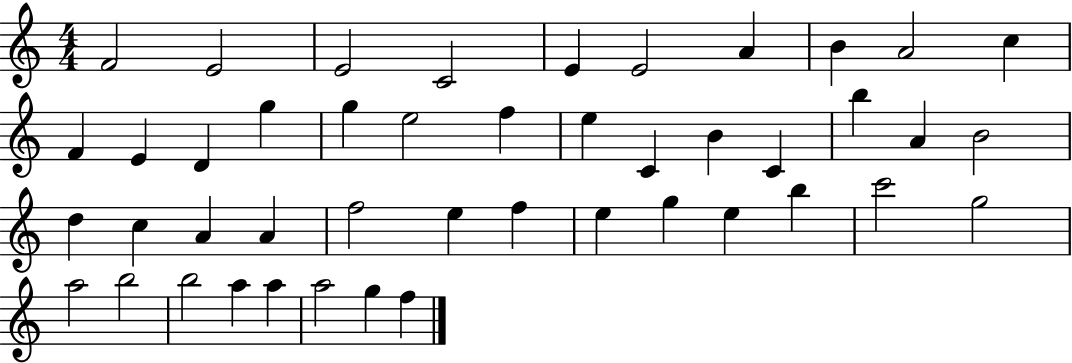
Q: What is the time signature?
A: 4/4